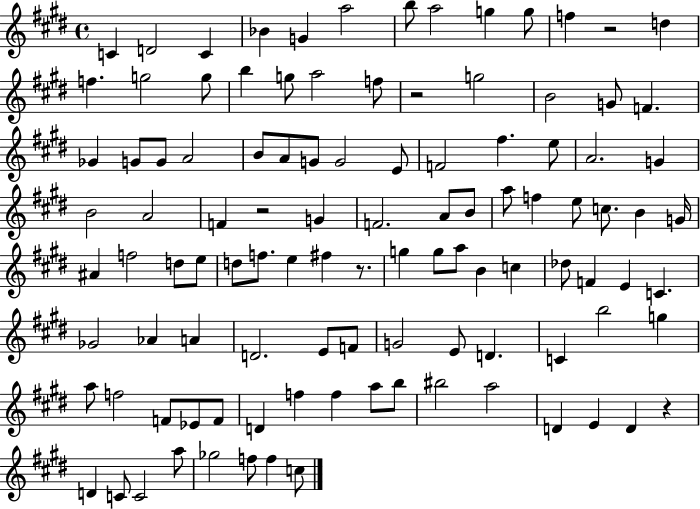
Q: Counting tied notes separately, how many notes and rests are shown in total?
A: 107